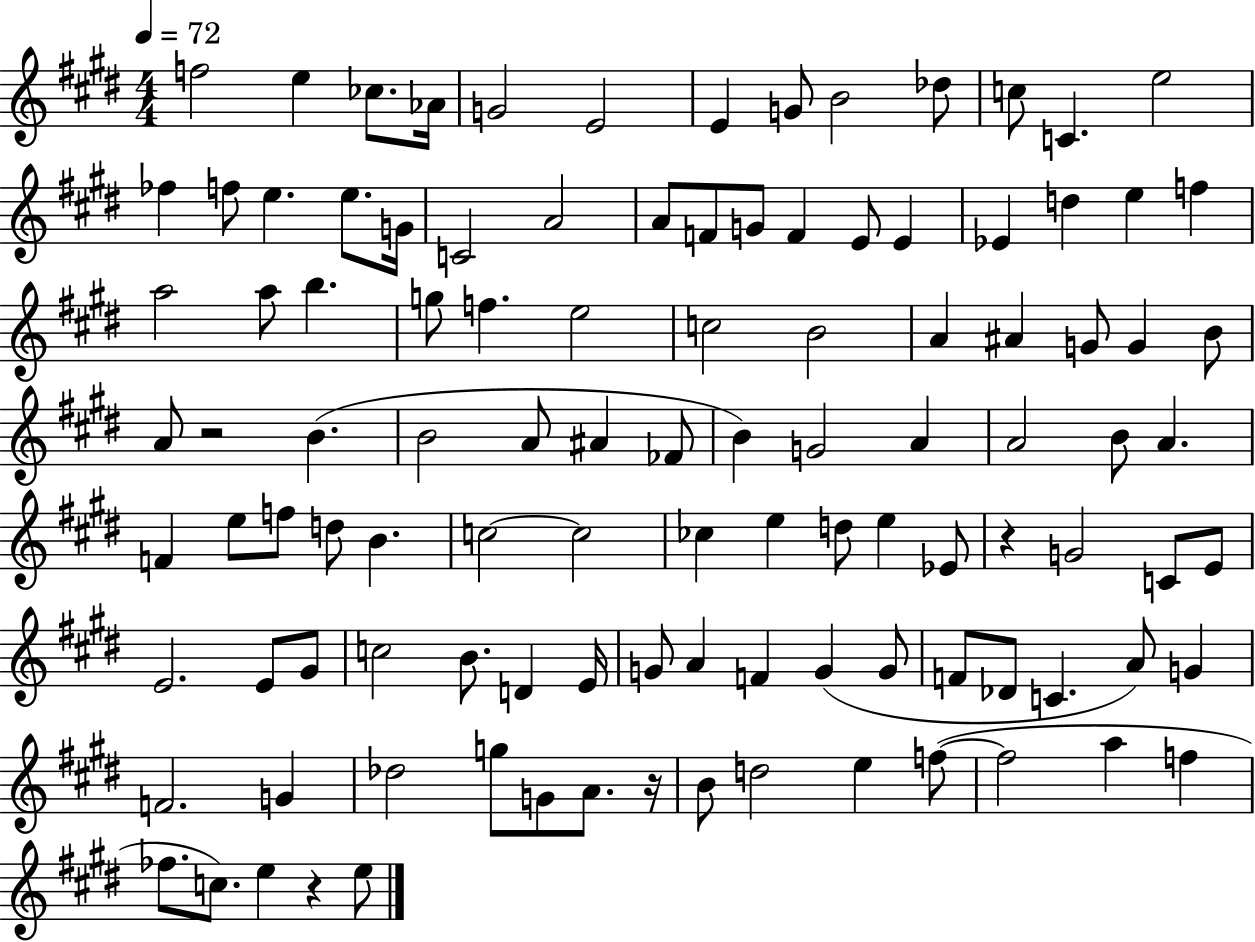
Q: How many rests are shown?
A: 4